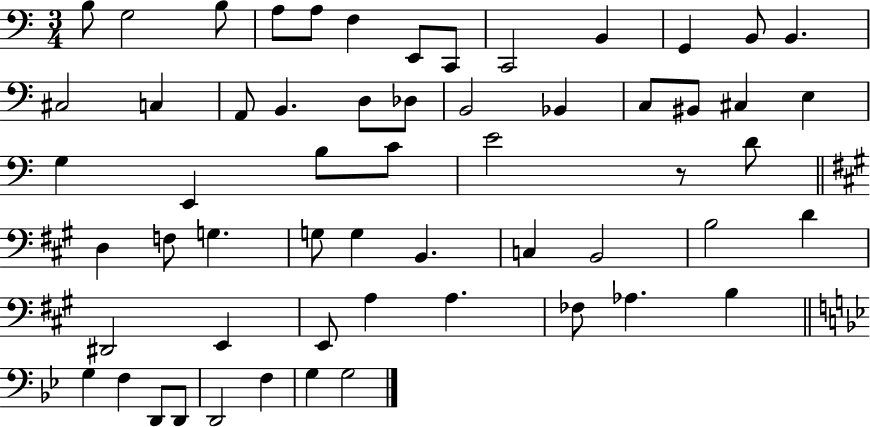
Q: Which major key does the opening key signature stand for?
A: C major